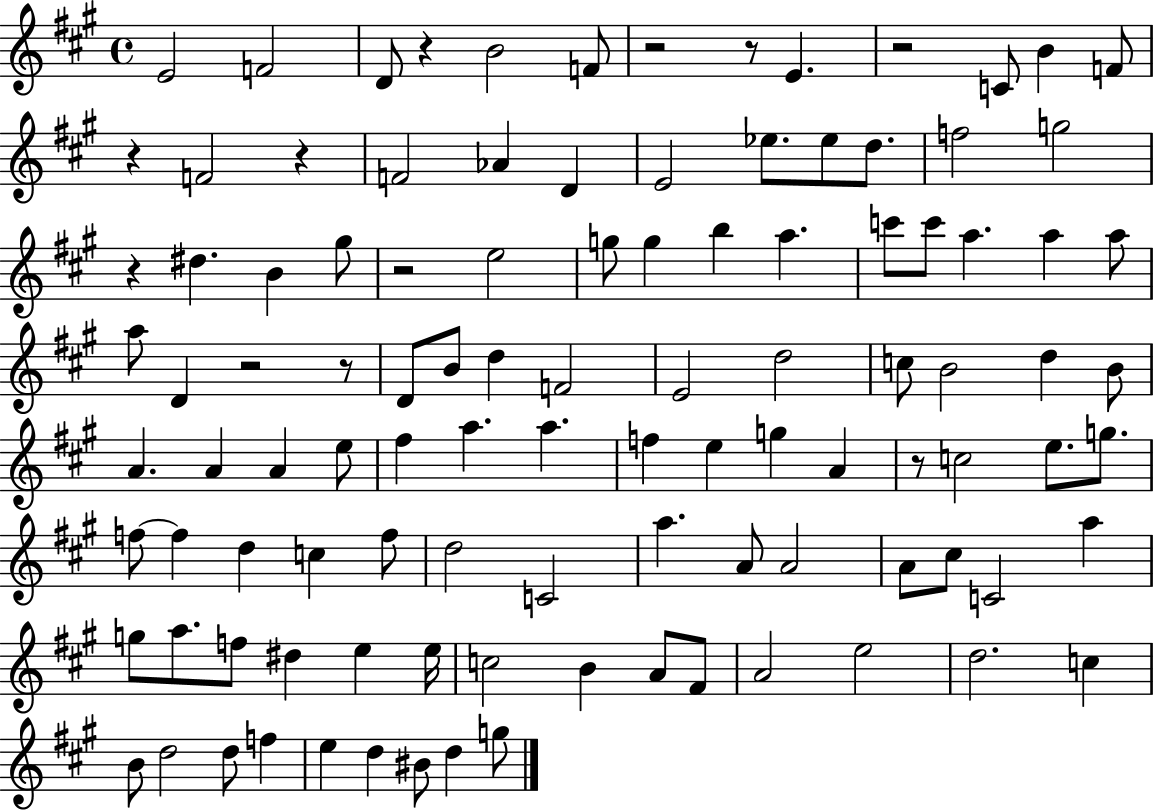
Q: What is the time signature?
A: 4/4